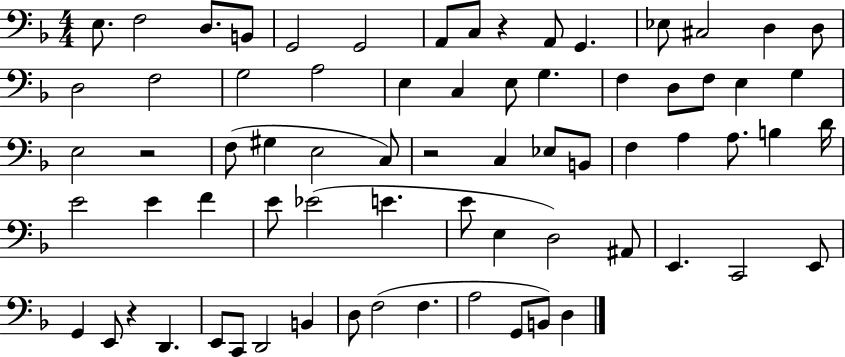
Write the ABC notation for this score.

X:1
T:
M:4/4
L:1/8
K:F clef=bass
E,3/2 F,4 D,3/2 =B,, | G,,4 G,,4 | A,, C, z2 A,, G,,3 | _E, ^C,4 D,2 D, |
D,4 F,4 | G,4 A,4 | E,2 C,2 E, G,3 | F,2 D, F, E,2 G,2 |
E,4 z4 | (F, ^G,2 E,4 C,) | z4 C,2 _E, =B,, | F,2 A,2 A,3/2 =B,2 D/2 |
E4 E2 F2 | E (_E4 =E3 | E E,2 D,4) ^A,, | E,,3 C,,4 E,, |
G,,2 E,, z2 D,,3 | E,, C,, D,,4 =B,,2 | D, (F,4 F,3 | A,4 G,, =B,,) D,2 |]